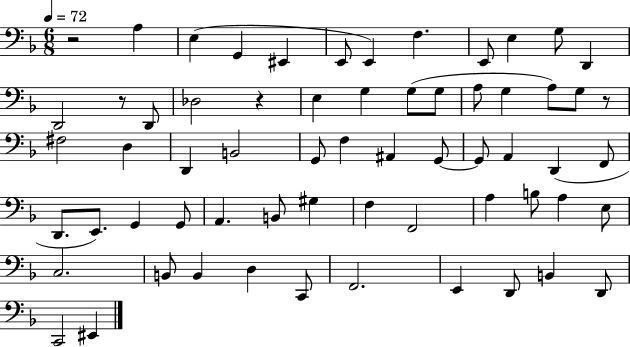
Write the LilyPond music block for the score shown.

{
  \clef bass
  \numericTimeSignature
  \time 6/8
  \key f \major
  \tempo 4 = 72
  r2 a4 | e4( g,4 eis,4 | e,8 e,4) f4. | e,8 e4 g8 d,4 | \break d,2 r8 d,8 | des2 r4 | e4 g4 g8( g8 | a8 g4 a8) g8 r8 | \break fis2 d4 | d,4 b,2 | g,8 f4 ais,4 g,8~ | g,8 a,4 d,4( f,8 | \break d,8. e,8.) g,4 g,8 | a,4. b,8 gis4 | f4 f,2 | a4 b8 a4 e8 | \break c2. | b,8 b,4 d4 c,8 | f,2. | e,4 d,8 b,4 d,8 | \break c,2 eis,4 | \bar "|."
}